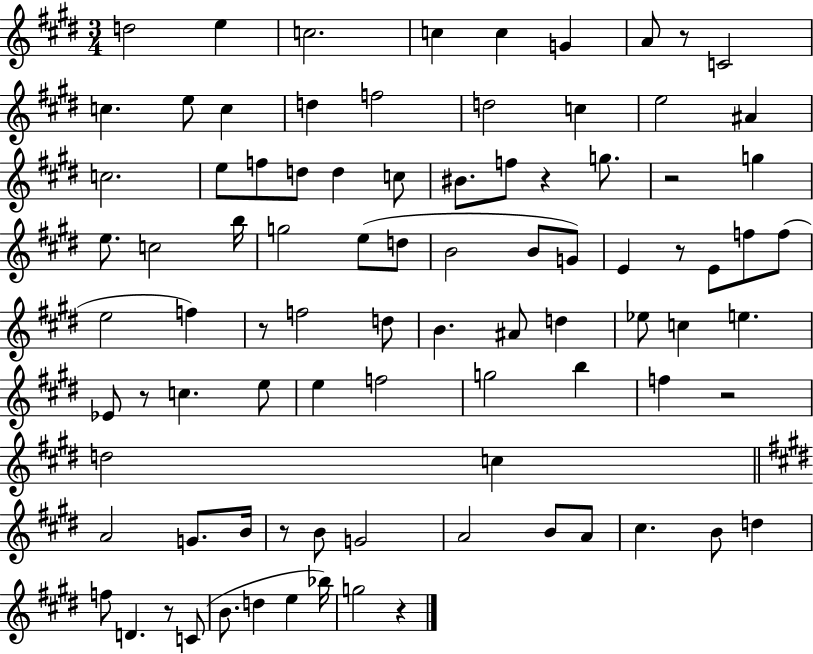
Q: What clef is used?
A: treble